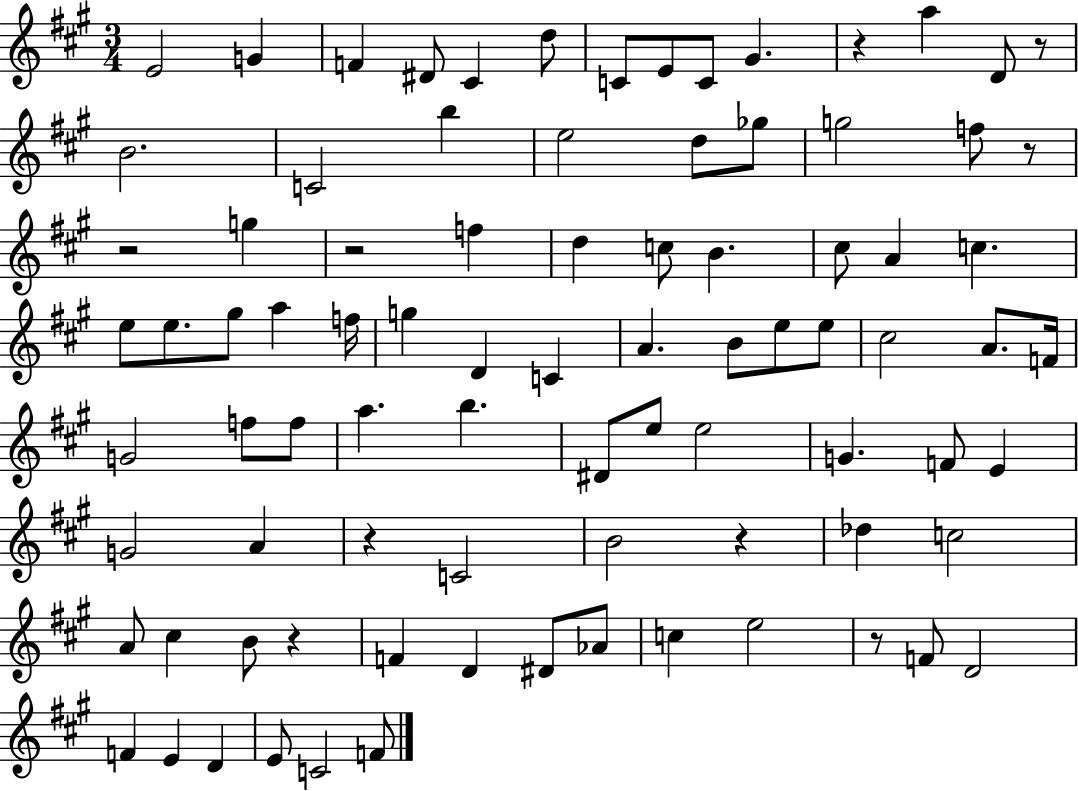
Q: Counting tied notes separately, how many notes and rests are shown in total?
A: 86